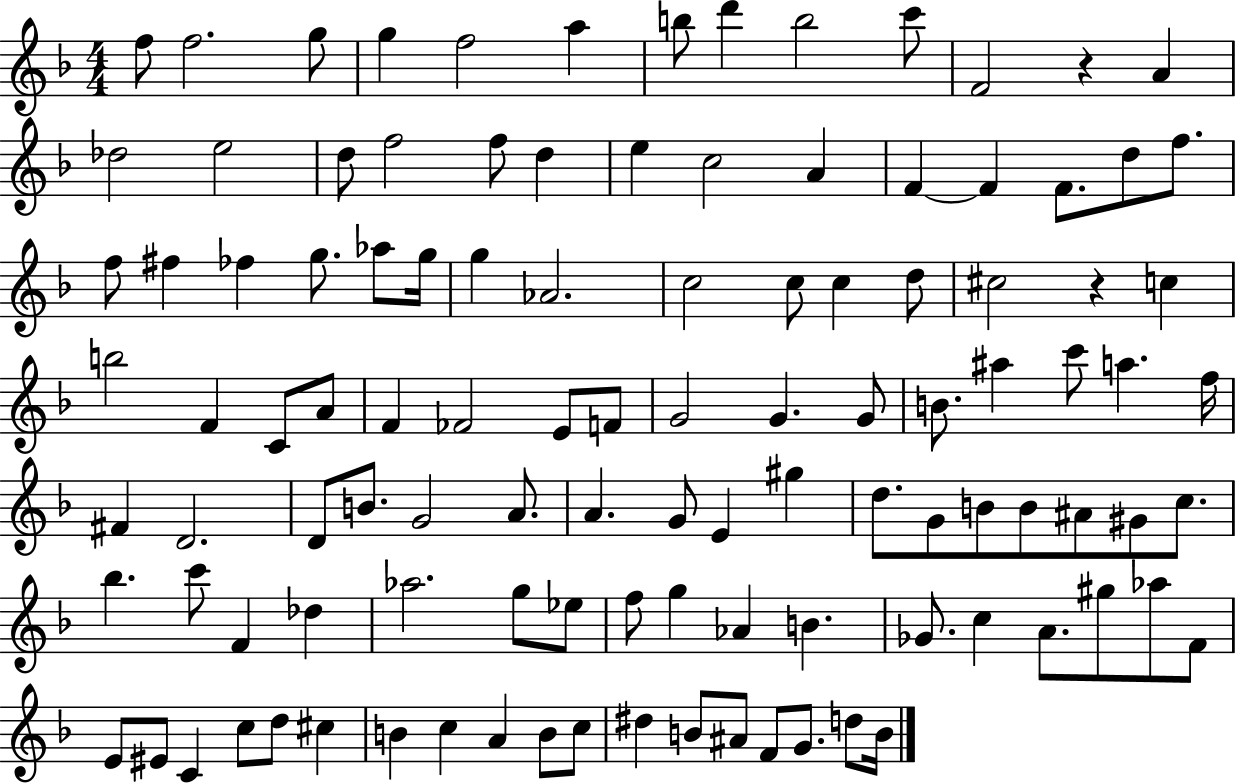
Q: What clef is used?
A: treble